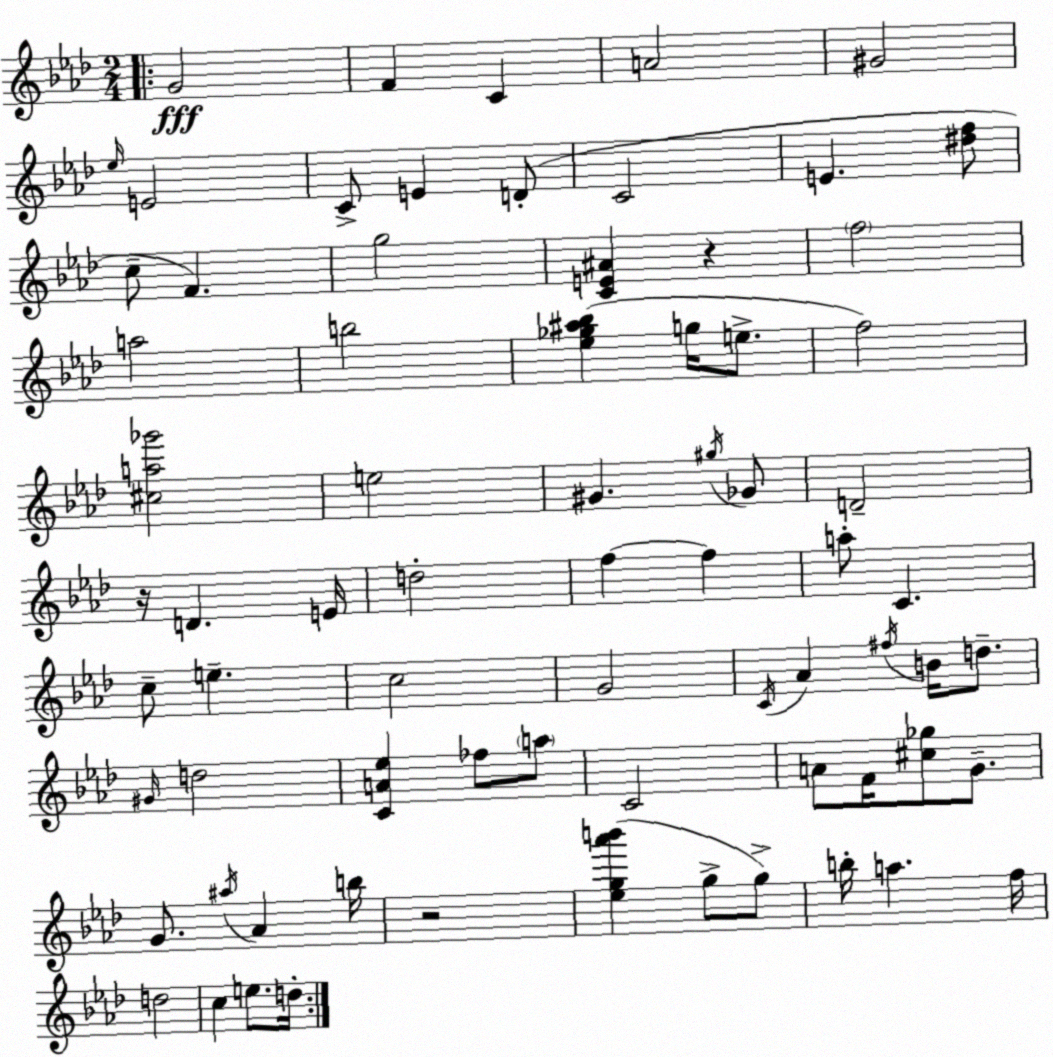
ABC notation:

X:1
T:
M:2/4
L:1/8
K:Ab
|: !fff!G4 | F2 C2 | =A4 | ^G4 |
{e/2} =E4 | !accent!C =E2 (.=D | C4 | =E3 [^df] |
!tenuto!c F3) | g4 | [C=E^A]2 z2 | f4 |
=a4 | =b4 | ([e_g^ab]2 =g/2 !accent!=e3/2 | f4) |
[^c=a_g']4 | =e4 | ^G3 {/^g/2} _G | !tenuto!=D4 |
z/2 =D3 =E/2 | .=d4 | f2- f2 | .=a C3 |
!tenuto!c !tenuto!=e3 | c4 | G4 | {/C/2} A2 {/^f/2} =B/2 !tenuto!=d3/2 |
{^G/2} =d4 | [C=Ae]2 _f =a | C4 | =A F/2 [^c_g] !tenuto!=G3/2 |
G3/2 {/^a/2} _A2 =b/2 | z4 | ([ega'=b']2 !accent!g !accent!g) | .=b/2 =a3 f/2 |
=d4 | c2 =e3/2 .=d/2 :|